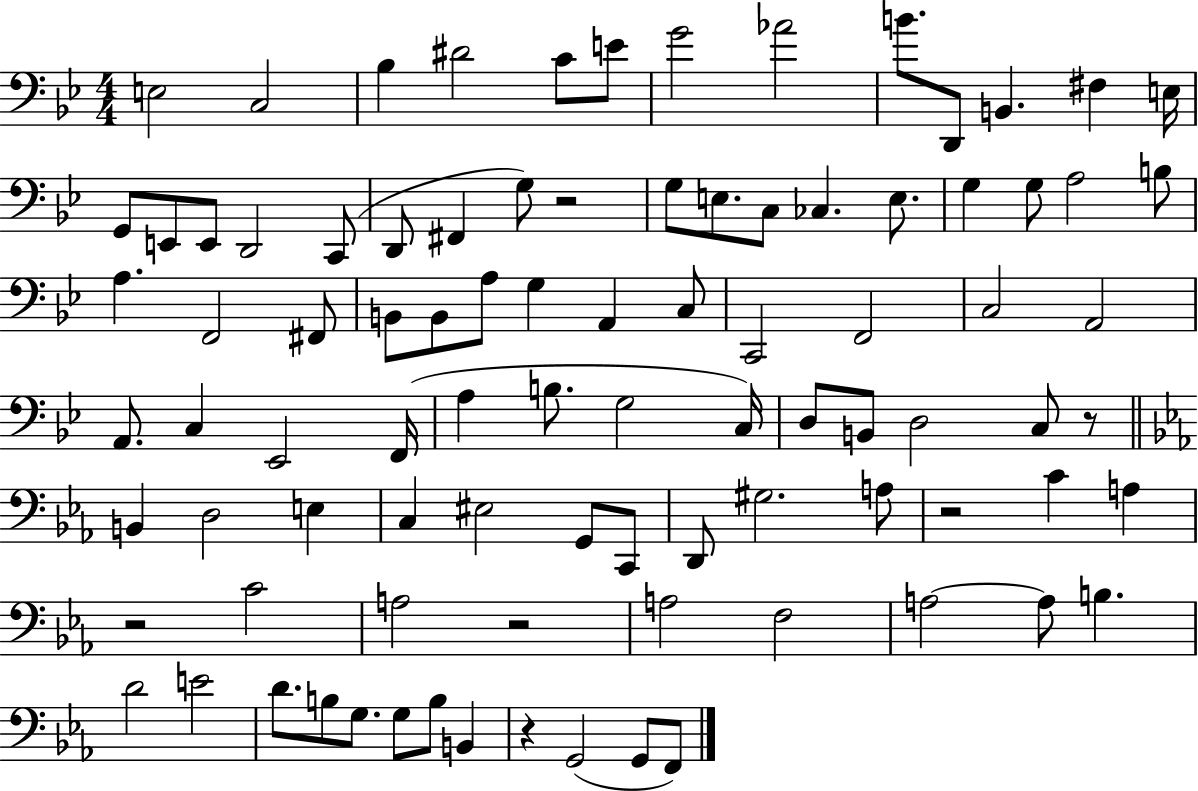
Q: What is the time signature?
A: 4/4